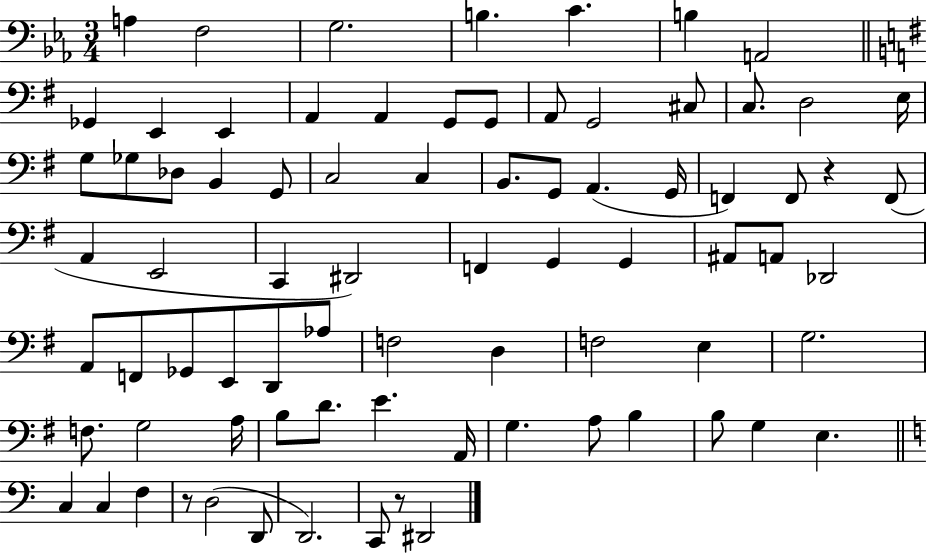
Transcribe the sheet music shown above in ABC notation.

X:1
T:
M:3/4
L:1/8
K:Eb clef=bass
=A,2 F,4 | G,6 | =B,3 C3 | =B,2 =A,,4 ||
K:Em clef=bass
_G,,2 E,,2 E,,2 | A,,2 A,,2 G,, G,, | A,, G,,4 ^C, | C,3/2 D,4 E,/2 |
G, _G, _D, B,,2 =G,, | C,4 C,2 | B,,3/2 G,, (A,,3 G,,/2 | =F,,2) =F,, z2 (=F,, |
A,,2 E,,4 | C,,2 ^D,,4) | =F,,2 G,,2 G,,2 | ^A,, =A,, _D,,4 |
A,, =F,, _G,, E,, D,, _A, | =F,4 D,2 | =F,4 E,2 | G,6 |
=F,3/2 G,4 A,/2 | B, D3/2 E3 A,,/2 | G,3 A, B,2 | B, G,2 E,3 ||
K:Am clef=bass
C,2 C,2 F,2 | z (D,4 D,, | D,,6) | C,, z ^D,,4 |]